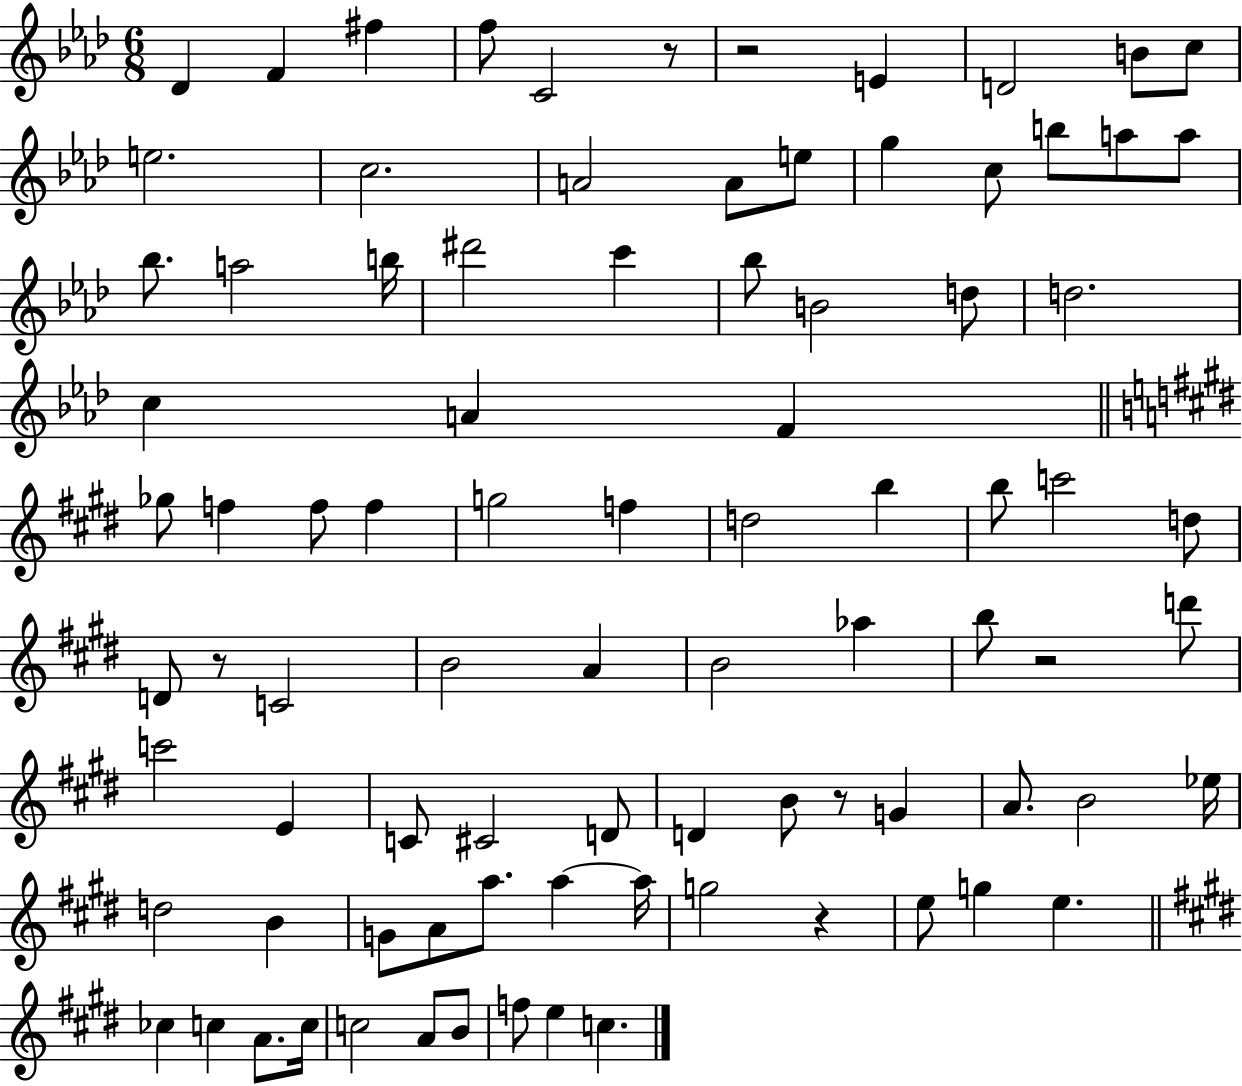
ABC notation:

X:1
T:
M:6/8
L:1/8
K:Ab
D2 F2 ^f2 | f C4 z | z4 =E2 | =D4 =B c |
=e6 | c6 | =A4 =A =e | g2 c =b =a =a |
b3/2 =a4 =b/2 | ^d'4 c'2 | b =B4 =d | =d6 |
c2 =A2 F2 ||
K:E
_g =f2 =f =f2 | =g4 =f2 | =d4 b2 | b =c'4 =d |
=D z =C4 | B4 A2 | B4 _a2 | b z4 =d' |
=c'4 E2 | =C ^C4 =D | =D2 B z =G2 | A3/2 B4 _e/2 |
=d4 B2 | =G A a3/2 a2- a/2 | =g4 z2 | e =g2 e3 ||
K:E
_c2 =c2 A3/2 =c/2 | =c4 A B | =f e2 =c3 |]